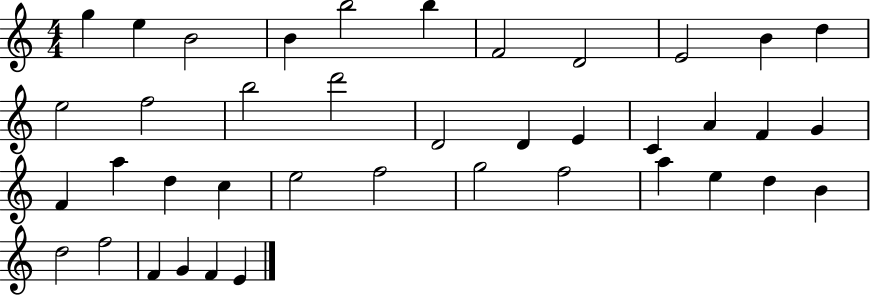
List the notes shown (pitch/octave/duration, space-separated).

G5/q E5/q B4/h B4/q B5/h B5/q F4/h D4/h E4/h B4/q D5/q E5/h F5/h B5/h D6/h D4/h D4/q E4/q C4/q A4/q F4/q G4/q F4/q A5/q D5/q C5/q E5/h F5/h G5/h F5/h A5/q E5/q D5/q B4/q D5/h F5/h F4/q G4/q F4/q E4/q